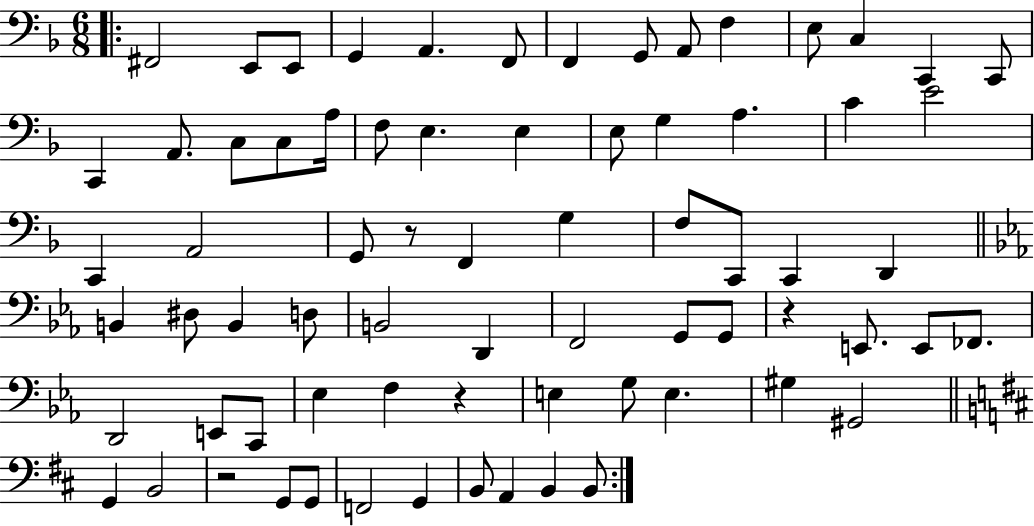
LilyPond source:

{
  \clef bass
  \numericTimeSignature
  \time 6/8
  \key f \major
  \repeat volta 2 { \bar ".|:" fis,2 e,8 e,8 | g,4 a,4. f,8 | f,4 g,8 a,8 f4 | e8 c4 c,4 c,8 | \break c,4 a,8. c8 c8 a16 | f8 e4. e4 | e8 g4 a4. | c'4 e'2 | \break c,4 a,2 | g,8 r8 f,4 g4 | f8 c,8 c,4 d,4 | \bar "||" \break \key ees \major b,4 dis8 b,4 d8 | b,2 d,4 | f,2 g,8 g,8 | r4 e,8. e,8 fes,8. | \break d,2 e,8 c,8 | ees4 f4 r4 | e4 g8 e4. | gis4 gis,2 | \break \bar "||" \break \key b \minor g,4 b,2 | r2 g,8 g,8 | f,2 g,4 | b,8 a,4 b,4 b,8 | \break }
}